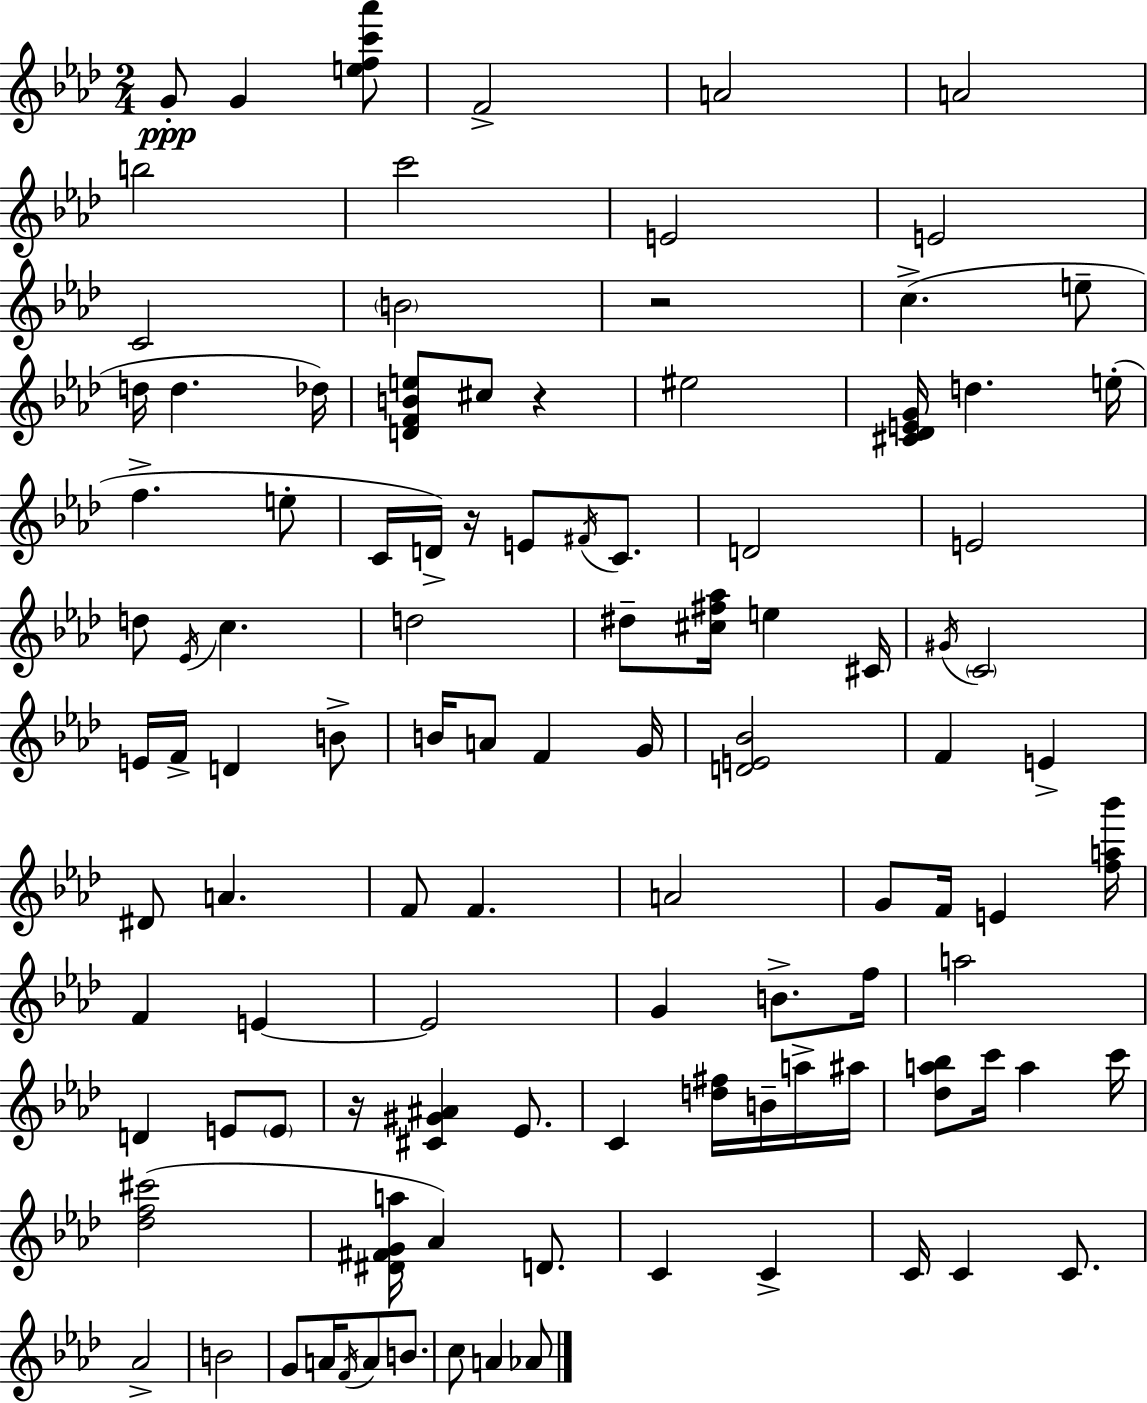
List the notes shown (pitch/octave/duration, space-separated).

G4/e G4/q [E5,F5,C6,Ab6]/e F4/h A4/h A4/h B5/h C6/h E4/h E4/h C4/h B4/h R/h C5/q. E5/e D5/s D5/q. Db5/s [D4,F4,B4,E5]/e C#5/e R/q E#5/h [C#4,Db4,E4,G4]/s D5/q. E5/s F5/q. E5/e C4/s D4/s R/s E4/e {F#4/s} C4/e. D4/h E4/h D5/e {Eb4/s} C5/q. D5/h D#5/e [C#5,F#5,Ab5]/s E5/q C#4/s {G#4/s} C4/h E4/s F4/s D4/q B4/e B4/s A4/e F4/q G4/s [D4,E4,Bb4]/h F4/q E4/q D#4/e A4/q. F4/e F4/q. A4/h G4/e F4/s E4/q [F5,A5,Bb6]/s F4/q E4/q E4/h G4/q B4/e. F5/s A5/h D4/q E4/e E4/e R/s [C#4,G#4,A#4]/q Eb4/e. C4/q [D5,F#5]/s B4/s A5/s A#5/s [Db5,A5,Bb5]/e C6/s A5/q C6/s [Db5,F5,C#6]/h [D#4,F#4,G4,A5]/s Ab4/q D4/e. C4/q C4/q C4/s C4/q C4/e. Ab4/h B4/h G4/e A4/s {F4/s} A4/e B4/e. C5/e A4/q Ab4/e